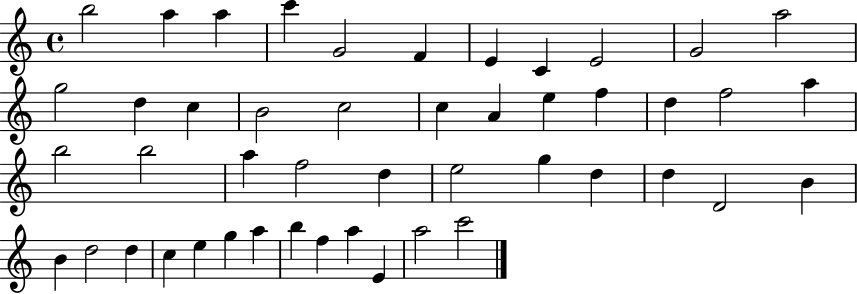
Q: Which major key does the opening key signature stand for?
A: C major